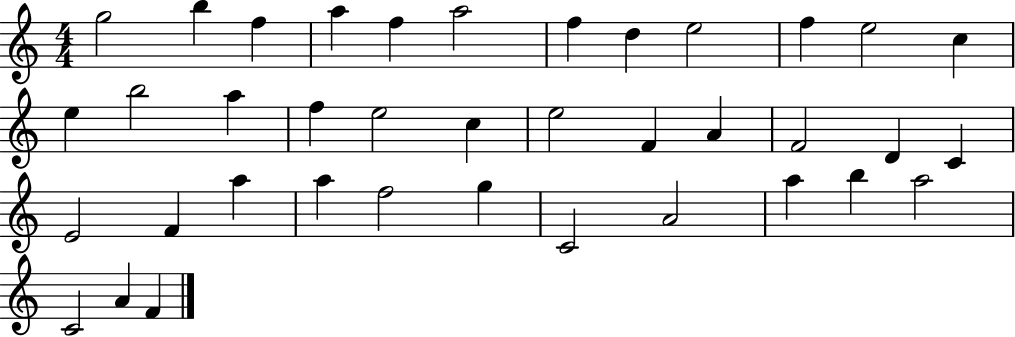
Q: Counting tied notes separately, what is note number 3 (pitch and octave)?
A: F5